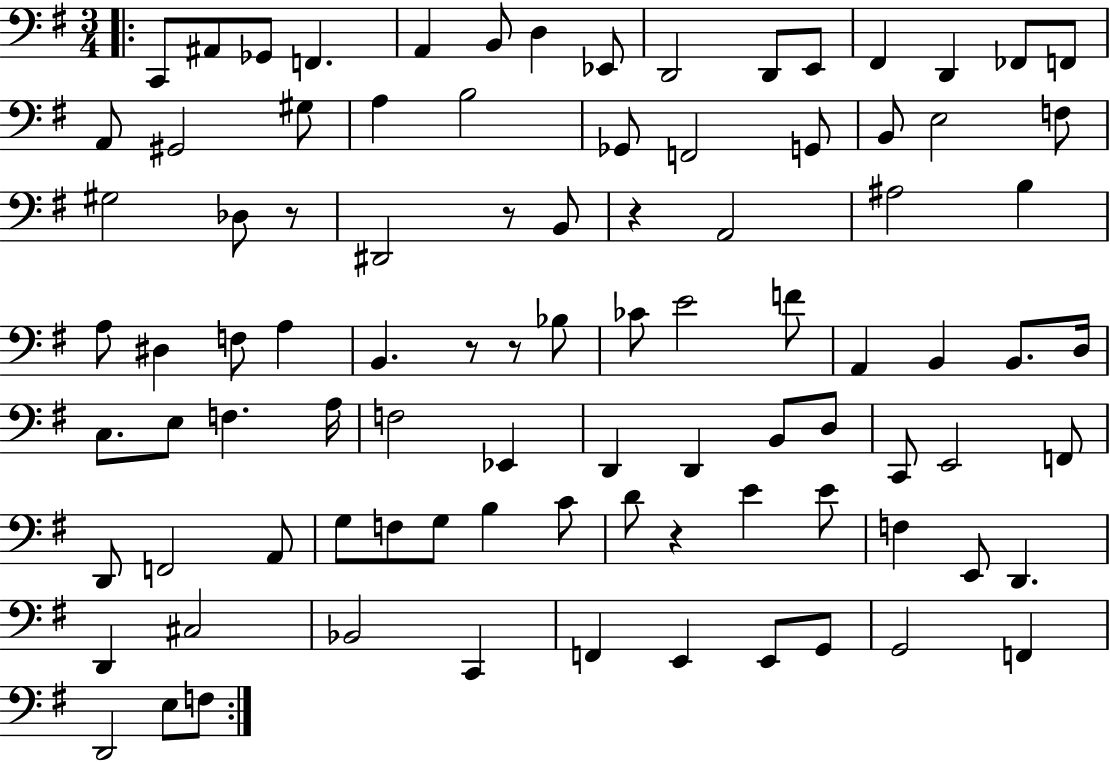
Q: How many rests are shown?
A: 6